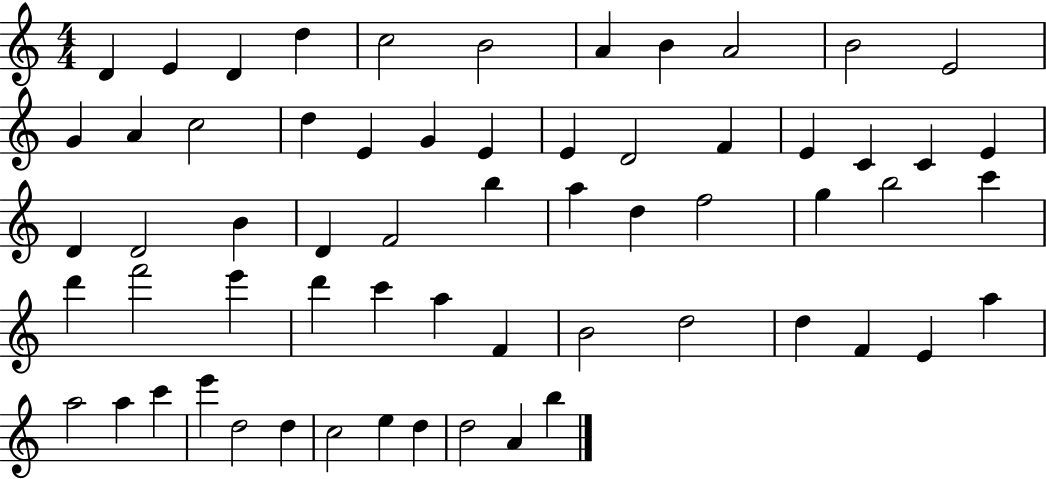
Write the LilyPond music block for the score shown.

{
  \clef treble
  \numericTimeSignature
  \time 4/4
  \key c \major
  d'4 e'4 d'4 d''4 | c''2 b'2 | a'4 b'4 a'2 | b'2 e'2 | \break g'4 a'4 c''2 | d''4 e'4 g'4 e'4 | e'4 d'2 f'4 | e'4 c'4 c'4 e'4 | \break d'4 d'2 b'4 | d'4 f'2 b''4 | a''4 d''4 f''2 | g''4 b''2 c'''4 | \break d'''4 f'''2 e'''4 | d'''4 c'''4 a''4 f'4 | b'2 d''2 | d''4 f'4 e'4 a''4 | \break a''2 a''4 c'''4 | e'''4 d''2 d''4 | c''2 e''4 d''4 | d''2 a'4 b''4 | \break \bar "|."
}